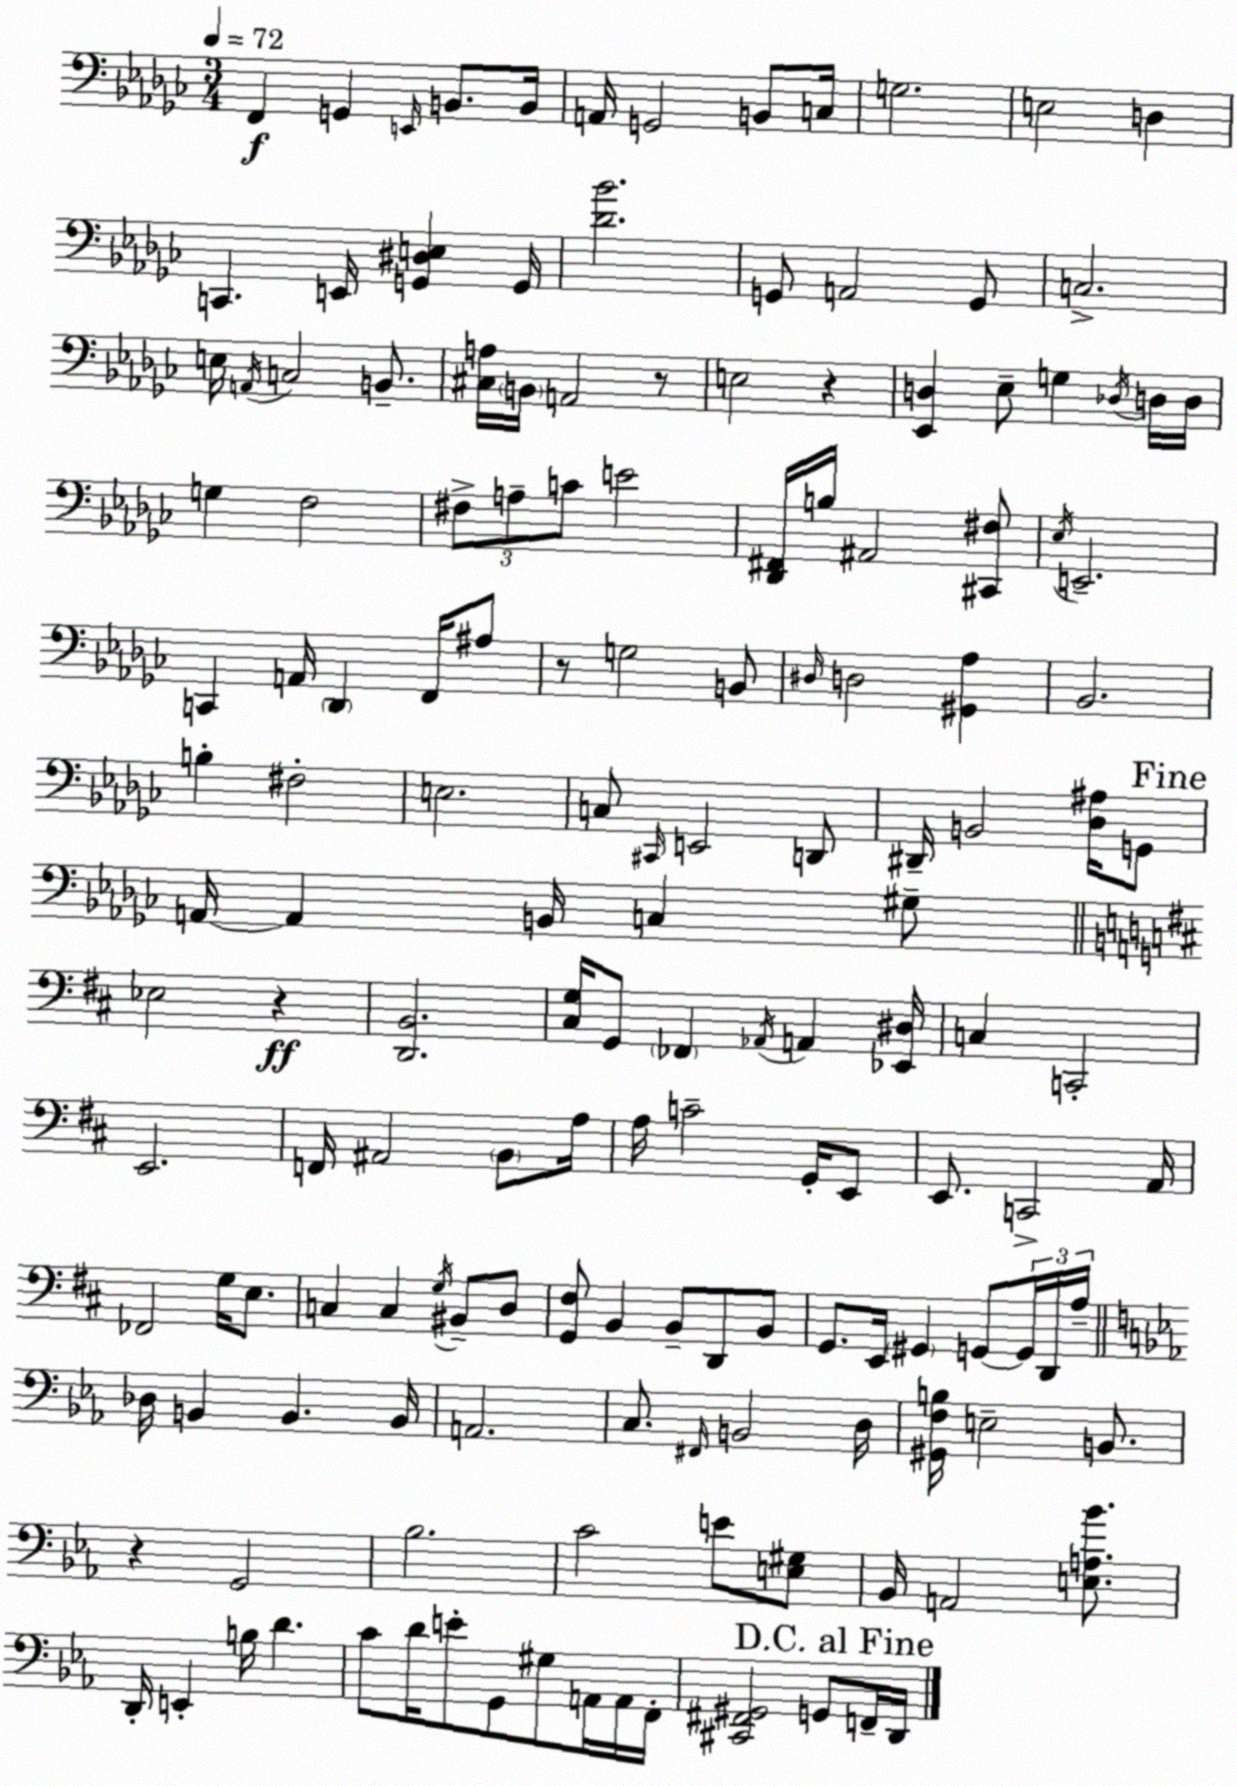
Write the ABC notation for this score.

X:1
T:
M:3/4
L:1/8
Q:1/4=72
K:Ebm clef=bass
!f!F,,2 =G,,2 {=E,,/2} =B,,3/2 =B,,/2 | =A,,/2 =G,,4 =B,, =C,/2 | =G,6 | =E,4 =D,2 |
=C,,3 =E,,/2 [=G,,^D,=E,]2 =G,,/2 | [DB]6 | =G,, =A,,4 =G,, | !accent!=C,6 |
=E,/2 {/=A,,/2} =C,4 !tenuto!=B,,3/2 | [^C,=A,]/2 =B,,/2 =A,,4 z | =E,4 z2 | [E,,=D,]2 !tenuto!E, =G,2 {/_D,/2} =D,/2 =D,/2 |
=G,2 F,4 | (3!accent!^F, !tenuto!=A, =C =E4 | [D,,^F,,]/2 =B,/2 ^A,,4 [^C,,^F,] | {/E,/2} !tenuto!=E,,6 |
=C,,2 =A,,/2 D,,2 F,,/2 ^A, | z =G,4 =B,, | {^D,/2} =D,4 [^G,,A,]2 | B,,6 |
.=B,2 .^F,4 | =E,6 | =C, {^C,,/2} =E,,4 =D,, | !tenuto!^D,,/2 =B,,4 [_D,^A,]/2 =G,, "^Fine"|
=A,,/2- =A,,2 =B,,/2 =C,2 !tenuto!^G, ||
K:D clef=bass
_E,4 !ff!z2 | [D,,B,,]6 | [C,G,]/2 G,, _F,,2 {/_A,,/2} =A,,2 [_E,,^D,]/2 | =C,2 .=C,,4 |
E,,6 | =F,,/2 ^A,,4 B,, =A,/2 | A,/2 !tenuto!=C4 .G,,/2 E,, | E,,3/2 !accent!=C,,4 A,,/2 |
_F,,4 G,/2 E,3/2 | =C,2 =C,2 {/G,/2} !tenuto!^B,, D, | [G,,F,] B,,2 !tenuto!B,, D,, B,, | G,,3/2 E,,/2 ^G,,2 =G,,- (3=G,,/2 D,,/2 !tenuto!A,/2 ||
K:Eb clef=bass
_D,/2 =B,,2 =B,,3 =B,,/2 | =A,,6 | C,3/2 {^F,,/2} =B,,4 D,/2 | [^G,,F,=B,]/2 !tenuto!=E,4 =B,,3/2 |
z2 G,,4 | B,6 | C4 =E [=E,^G,] | B,,/2 =A,,4 [=E,=A,B]3/2 |
.D,,/2 .=E,,2 =B,/2 D3 | C D/2 .=E G,, ^G, =A,,/2 =A,,/2 .F,,/2 | [^C,,^F,,^G,,]4 =G,, !tenuto!=F,,/2 D,,/2 "^D.C. al Fine"|]